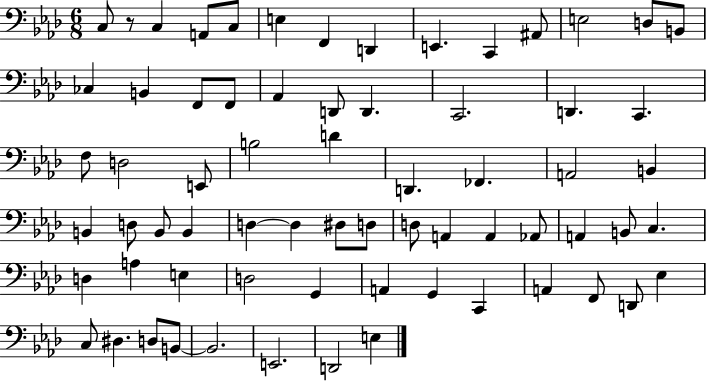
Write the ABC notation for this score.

X:1
T:
M:6/8
L:1/8
K:Ab clef=bass
C, z C,2 =A,, C, | =E,2 F,,2 =D,,2 | =E,,3 C,,2 ^A,, | =E,4 =D, =B,, |
_C,2 =B,,2 F,, F,, | A,,2 =D,, =D,,3 | C,,6 | =D,,3 C,,3 |
F, =D,4 =E,, | =B,4 =D2 | =D,,3 _F,,3 | =A,,4 =B,,2 |
=B,,2 =D, =B,, =B,,2 | =D,2- =D,2 ^D, =D, | =D, =A,,2 =A,,2 _A,, | =A,,2 =B,, C,3 |
=D,2 =A,2 =E,2 | =D,4 G,,2 | =A,,2 G,,2 C,,2 | =A,,2 F,, =D,, E,2 |
C, ^D,3 =D, =B,,- | =B,,6 | =E,,6 | =D,,4 =E,2 |]